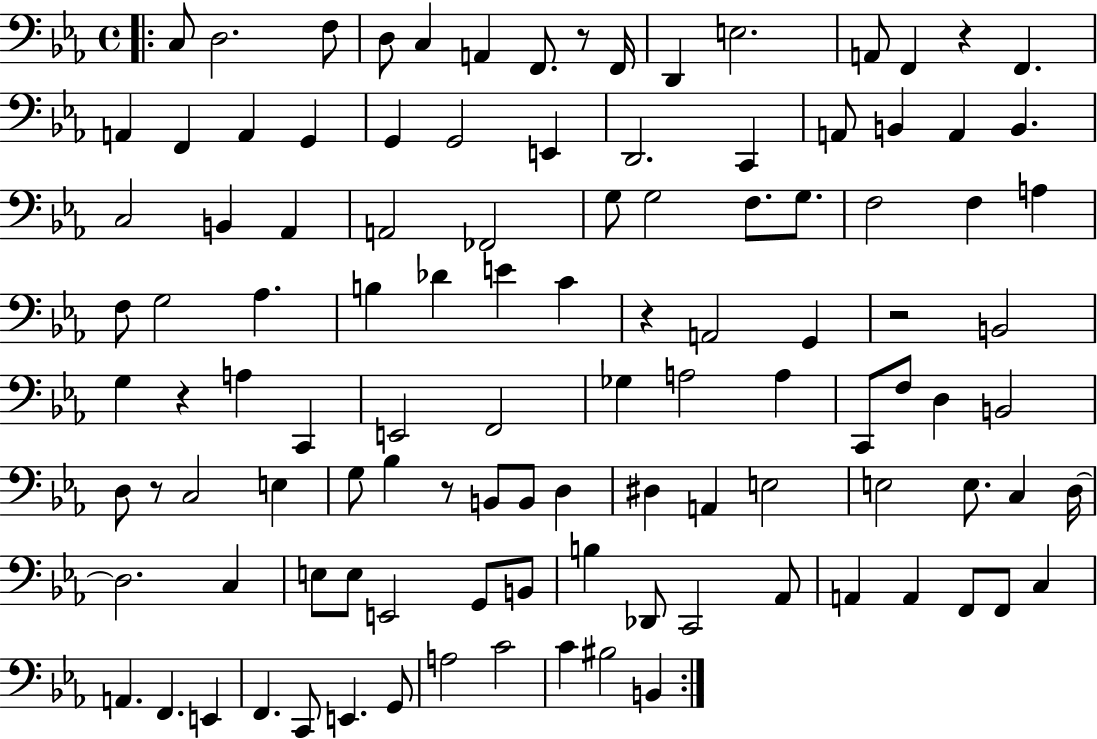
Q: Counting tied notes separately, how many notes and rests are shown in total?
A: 110